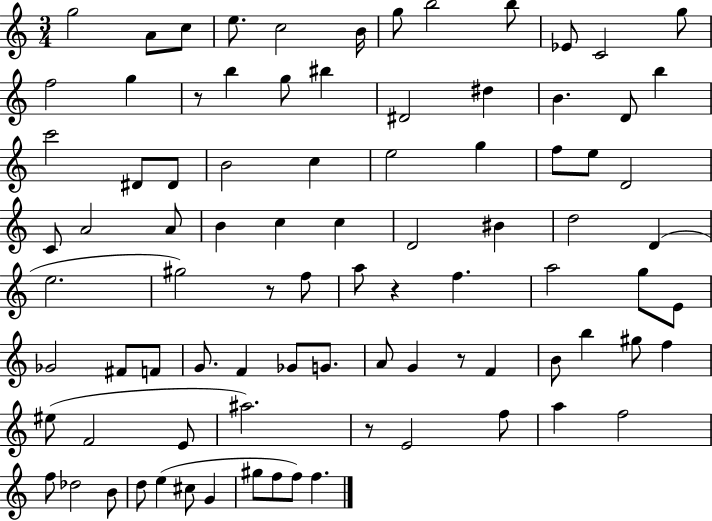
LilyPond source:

{
  \clef treble
  \numericTimeSignature
  \time 3/4
  \key c \major
  g''2 a'8 c''8 | e''8. c''2 b'16 | g''8 b''2 b''8 | ees'8 c'2 g''8 | \break f''2 g''4 | r8 b''4 g''8 bis''4 | dis'2 dis''4 | b'4. d'8 b''4 | \break c'''2 dis'8 dis'8 | b'2 c''4 | e''2 g''4 | f''8 e''8 d'2 | \break c'8 a'2 a'8 | b'4 c''4 c''4 | d'2 bis'4 | d''2 d'4( | \break e''2. | gis''2) r8 f''8 | a''8 r4 f''4. | a''2 g''8 e'8 | \break ges'2 fis'8 f'8 | g'8. f'4 ges'8 g'8. | a'8 g'4 r8 f'4 | b'8 b''4 gis''8 f''4 | \break eis''8( f'2 e'8 | ais''2.) | r8 e'2 f''8 | a''4 f''2 | \break f''8 des''2 b'8 | d''8 e''4( cis''8 g'4 | gis''8 f''8 f''8) f''4. | \bar "|."
}